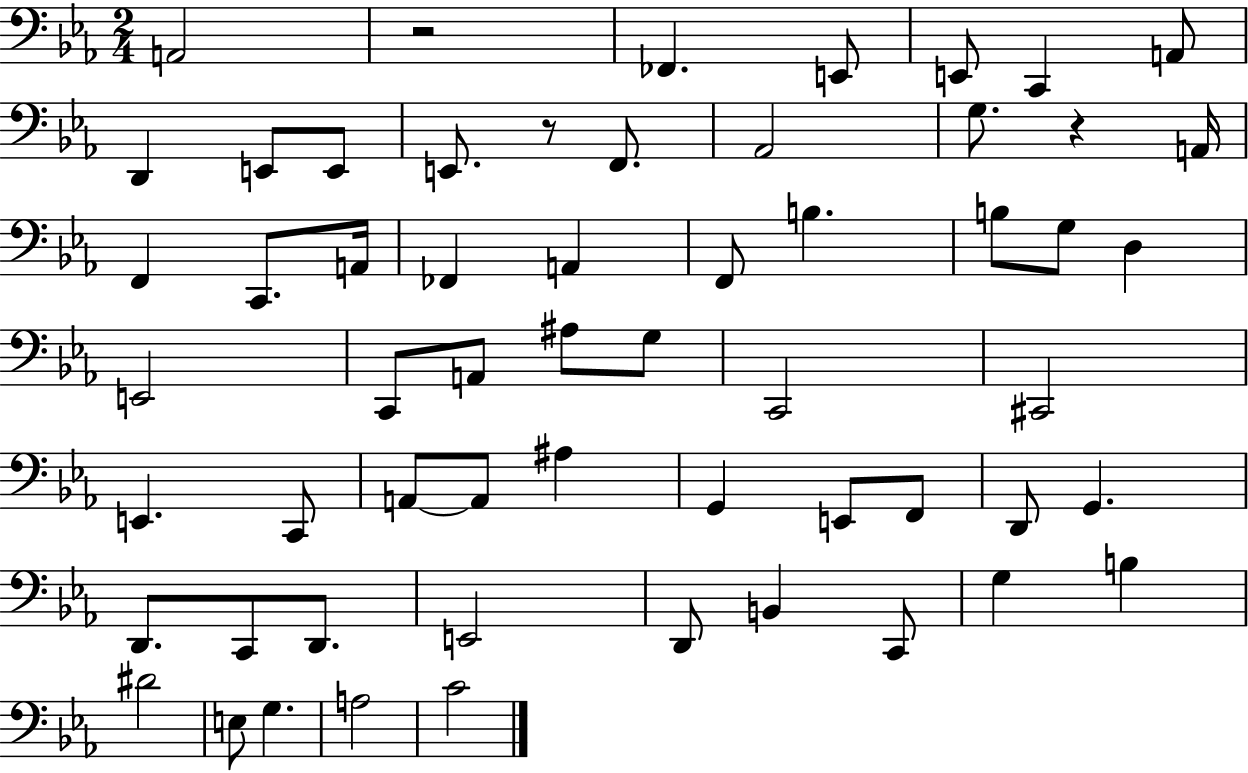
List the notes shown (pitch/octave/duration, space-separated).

A2/h R/h Fb2/q. E2/e E2/e C2/q A2/e D2/q E2/e E2/e E2/e. R/e F2/e. Ab2/h G3/e. R/q A2/s F2/q C2/e. A2/s Fb2/q A2/q F2/e B3/q. B3/e G3/e D3/q E2/h C2/e A2/e A#3/e G3/e C2/h C#2/h E2/q. C2/e A2/e A2/e A#3/q G2/q E2/e F2/e D2/e G2/q. D2/e. C2/e D2/e. E2/h D2/e B2/q C2/e G3/q B3/q D#4/h E3/e G3/q. A3/h C4/h